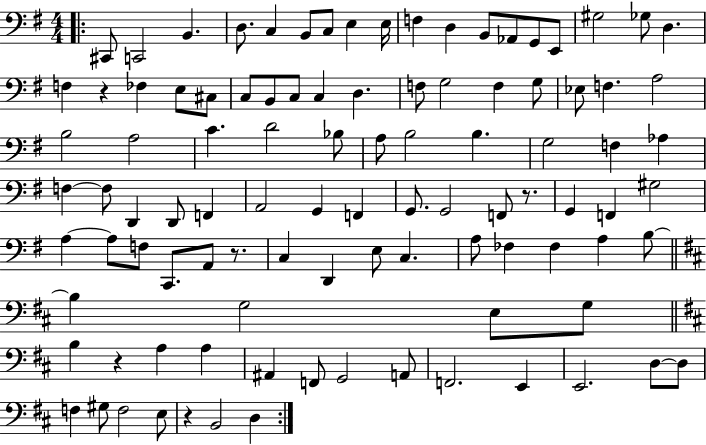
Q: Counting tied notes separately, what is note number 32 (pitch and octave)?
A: Eb3